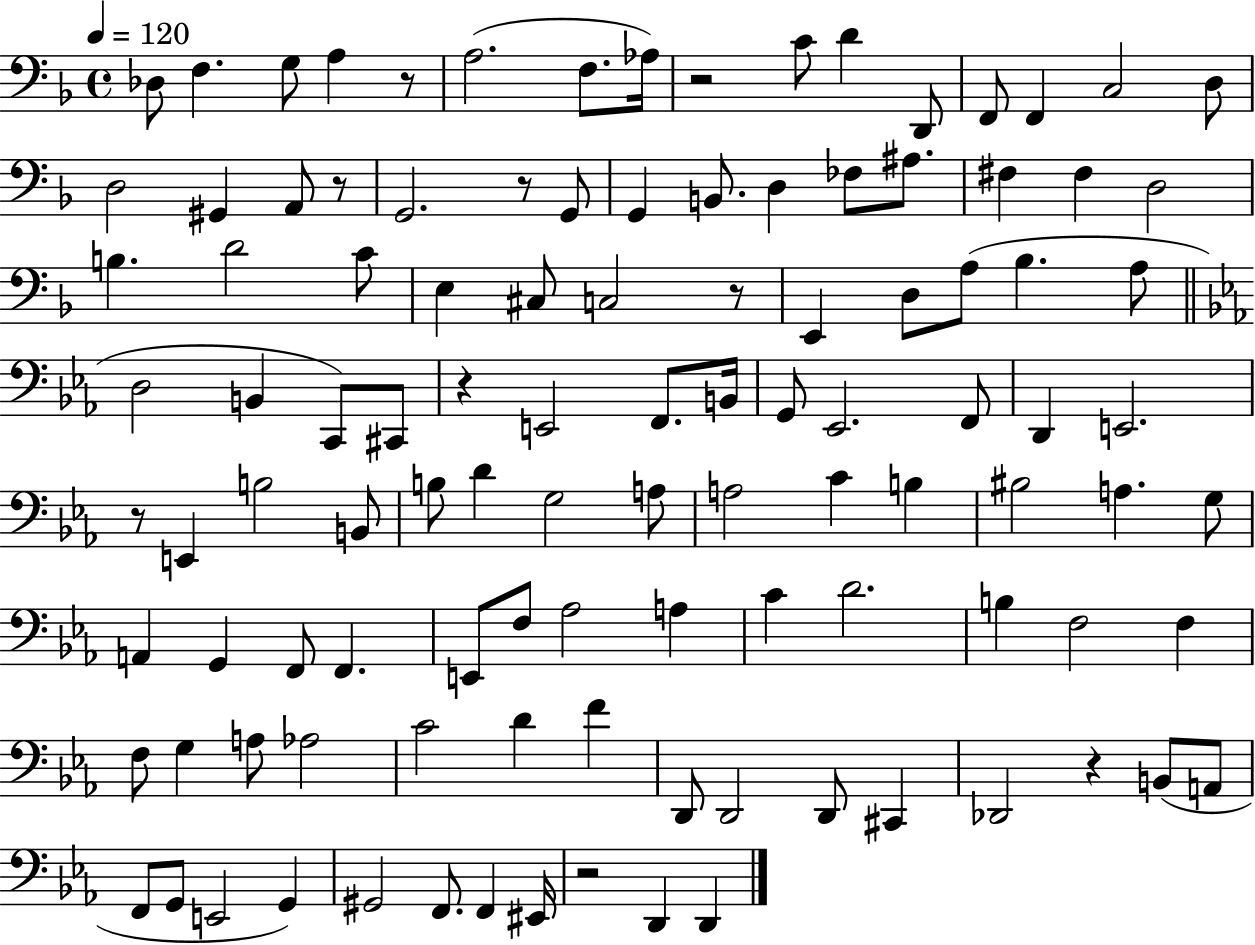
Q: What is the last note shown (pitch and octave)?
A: D2